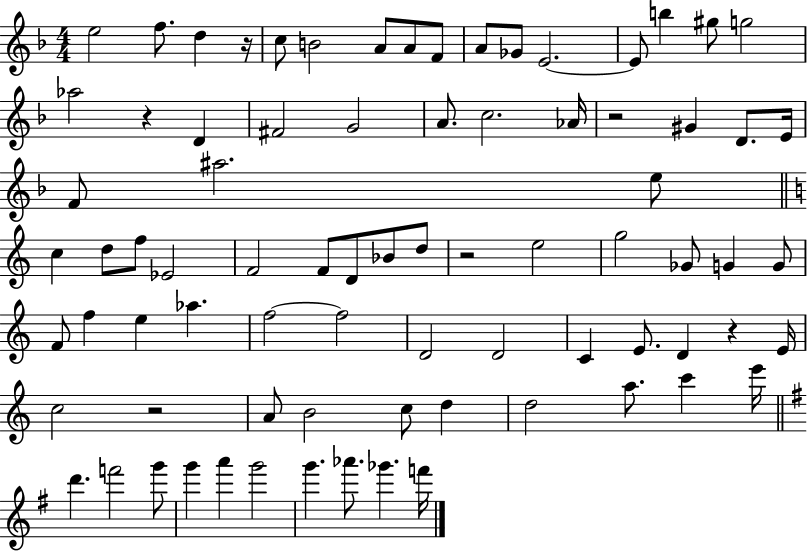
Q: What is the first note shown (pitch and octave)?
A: E5